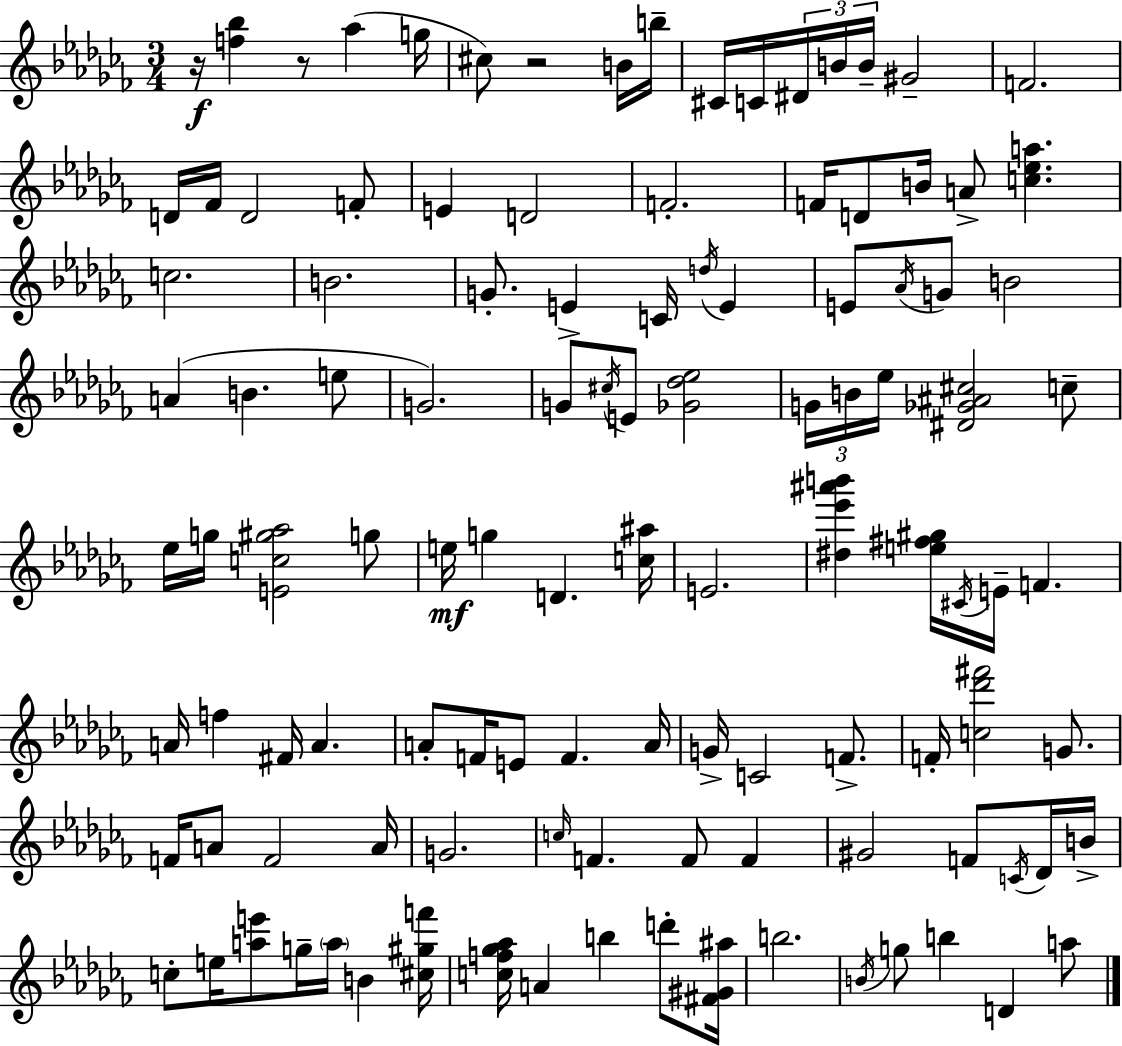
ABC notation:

X:1
T:
M:3/4
L:1/8
K:Abm
!f!z/2 [=fb]2 z (a2 =g/2 | ^c) z4 =B/2 !tenuto!=b/2 | ^C/2 =C/2 (3^D/2 =B/2 !tenuto!=B/2 !tenuto!^G4 | =F6 |
=D/2 F/2 =D4 .=F | =E2 =D4 | .=F6 | =F/2 =D =B/2 !accent!=A [=ce=a]3 |
=c6 | =B6 | .=G3/2 !accent!=E2 =C/2 {/=d/2} =E2 | =E {/A/2} =G =B4 |
(=A2 =B3 =e | =G6) | =G {/^c/2} =E [_Gd_e]4 | (3=G/2 =B/2 e/2 [^D_G^A^c]4 !tenuto!=c |
e/2 =g/2 [=E=c^ga]4 =g | !mf!=e/2 =g2 =D3 [=c^a]/2 | =E6 | [^de'^a'=b']2 [=e^f^g]/2 {/^C/2} !tenuto!=E/2 =F3 |
=A/2 =f2 ^F/2 =A3 | .=A =F/2 =E =F3 =A/2 | !accent!=G/2 =C4 !accent!=F3/2 | .=F/2 [=cd'^f']4 =G3/2 |
=F/2 =A =F4 =A/2 | =G6 | {=c/2} =F3 =F =F2 | ^G4 =F {/=C/2} D/2 !accent!=B/2 |
.=c =e/2 [=a=e'] !tenuto!=g/2 =a/2 =B2 [^c^g=f']/2 | [=c=fga]/2 =A2 =b2 .=d' [^F^G^a]/2 | =b6 | {/=B/2} =g =b2 =D2 =a |]